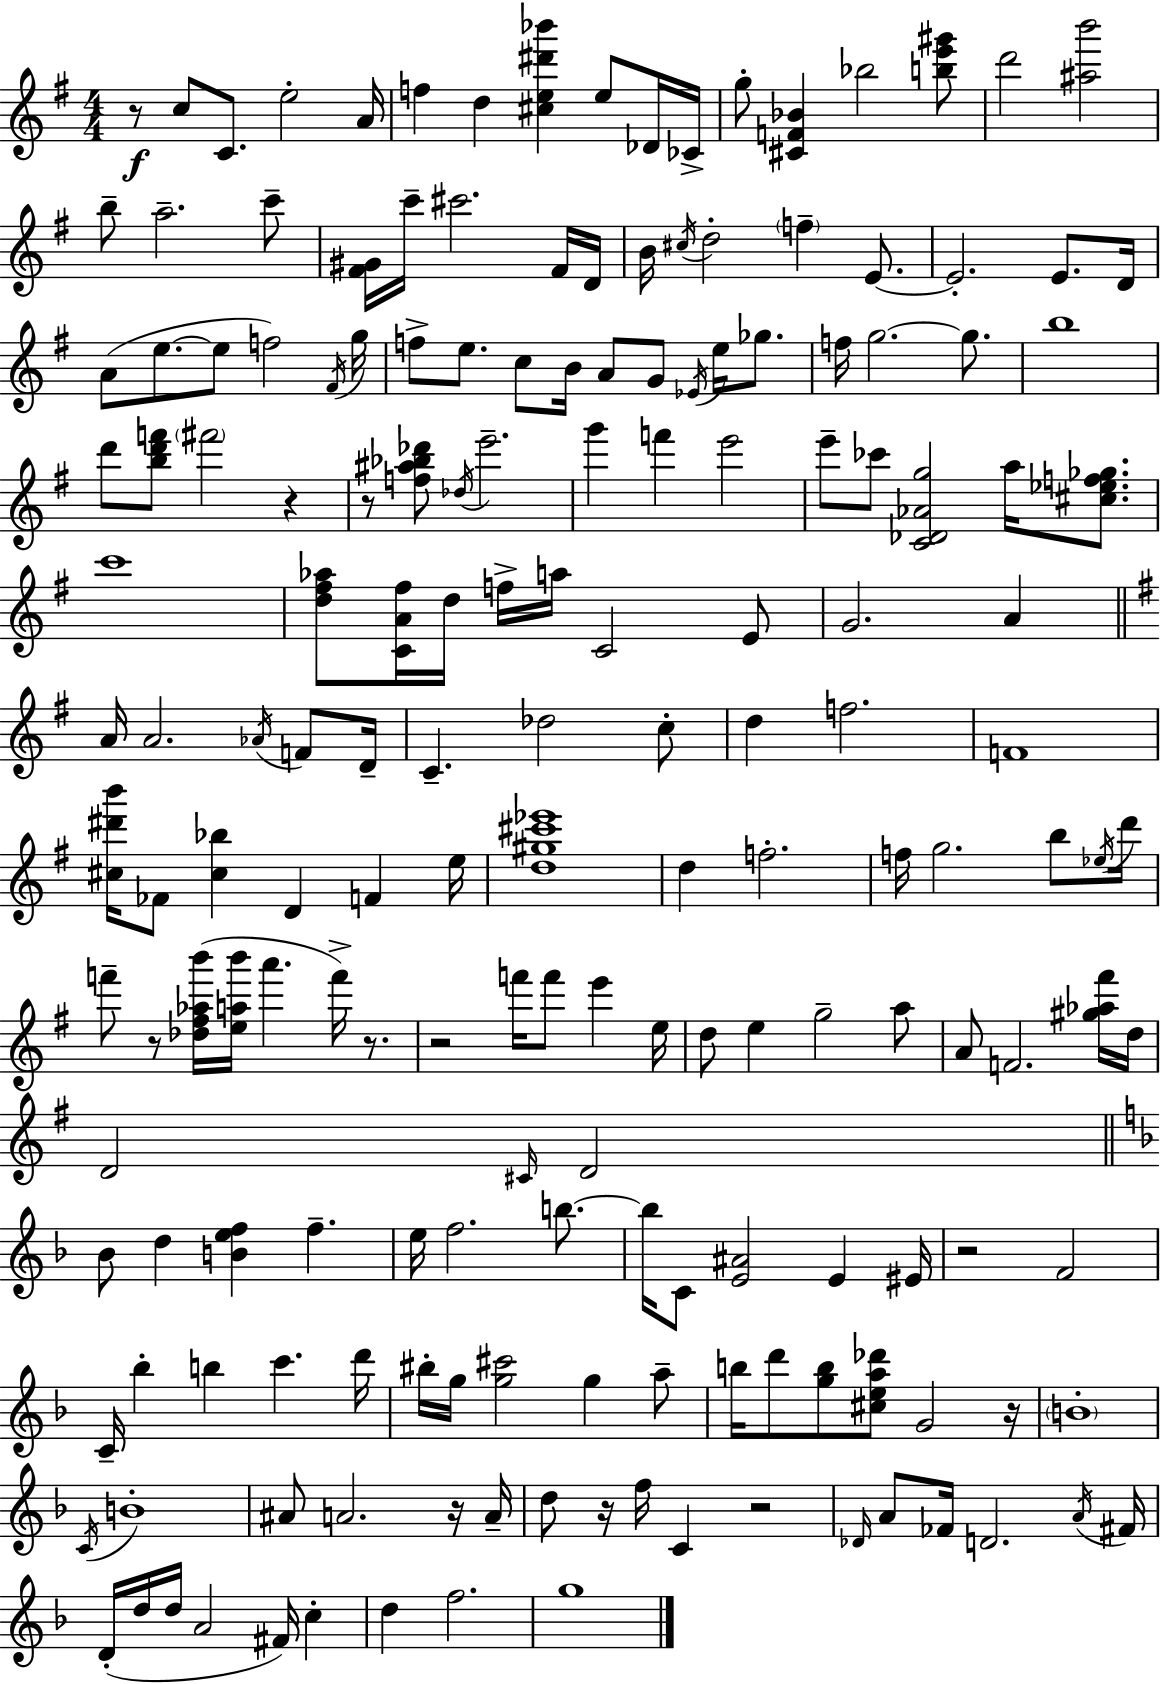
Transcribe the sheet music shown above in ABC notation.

X:1
T:
M:4/4
L:1/8
K:G
!f!z c C3/2 .e4 A/2 | =f2 d2 [^ce^d'_b']2 e _D/2 !accent!_C/2 | .g [^C=F_B]2 _b4 [=be'^g'] | d'4 [^ab']4 |
!tenuto!b !tenuto!a6 !tenuto!c' | [F^G]/2 !tenuto!c'/2 ^c'6 F/2 D/2 | B/2 {/^c/2} .d4 !tenuto!=f2 E3/2- | .E6 E3/2 D/2 |
(A e3/2- e =f4) {/^F/2} g/2 | !accent!=f e3/2 c B/2 A G {/_E/2} =e/2 _g3/2 | =f/2 g6- g3/2 | b8 |
d' [bd'=f'] ^f'4 z2 | z [=f^a_b_d'] {/_d/2} !tenuto!e'6 | g'2 =f'2 e'4 | !tenuto!e' _c' [=C_D_Ag]4 =a/2 [^c_e=f_g]3/2 |
c'8 | [df_a] [C=Af]/2 d/2 !accent!=f/2 =a/2 C4 E | G6 A2 ||
K:G
A/2 A6 {/_A/2} =F !tenuto!D/2 | !tenuto!C3 _d4 .c | d2 =f6 | =F8 |
[^c^d'b']/2 _F [^c_b]2 =D2 =F2 e/2 | [d^g^c'_e']8 | d2 .=f6 | =f/2 g6 b {/_e/2} d'/2 |
!tenuto!=f' z ([_d^f_ab']/2 [e=ab']/2 =a'3 !accent!=f'/2) z3/2 | z4 =f'/2 =f' e'2 e/2 | d e2 !tenuto!g4 a | A =F6 [^g_a^f']/2 d/2 |
D4 {^C/2} D4 ||
K:Dm
B d2 [=Bef]2 !tenuto!f3 | e/2 f6 =b3/2- | =b/2 C [E^A]4 E2 ^E/2 | z4 F4 |
!tenuto!C/2 .b2 =b2 c'3 d'/2 | .^b/2 g/2 [g^c']4 g2 !tenuto!a | =b/2 d' [g=b] [^cea_d'] G4 z/2 | .=B8 |
{/C/2} .=B8 | ^A =A6 z/2 !tenuto!=A/2 | d z/2 f/2 C2 z4 | {_D/2} A _F/2 =D6 {/A/2} ^F/2 |
(.D/2 d/2 d/2 A4 ^F/2) .c2 | d2 f6 | g8 |]